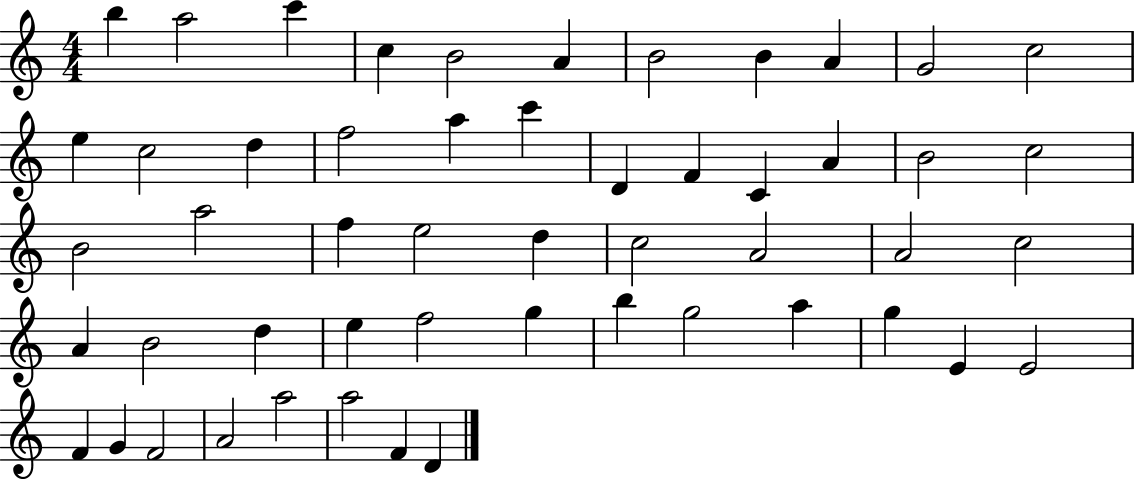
{
  \clef treble
  \numericTimeSignature
  \time 4/4
  \key c \major
  b''4 a''2 c'''4 | c''4 b'2 a'4 | b'2 b'4 a'4 | g'2 c''2 | \break e''4 c''2 d''4 | f''2 a''4 c'''4 | d'4 f'4 c'4 a'4 | b'2 c''2 | \break b'2 a''2 | f''4 e''2 d''4 | c''2 a'2 | a'2 c''2 | \break a'4 b'2 d''4 | e''4 f''2 g''4 | b''4 g''2 a''4 | g''4 e'4 e'2 | \break f'4 g'4 f'2 | a'2 a''2 | a''2 f'4 d'4 | \bar "|."
}